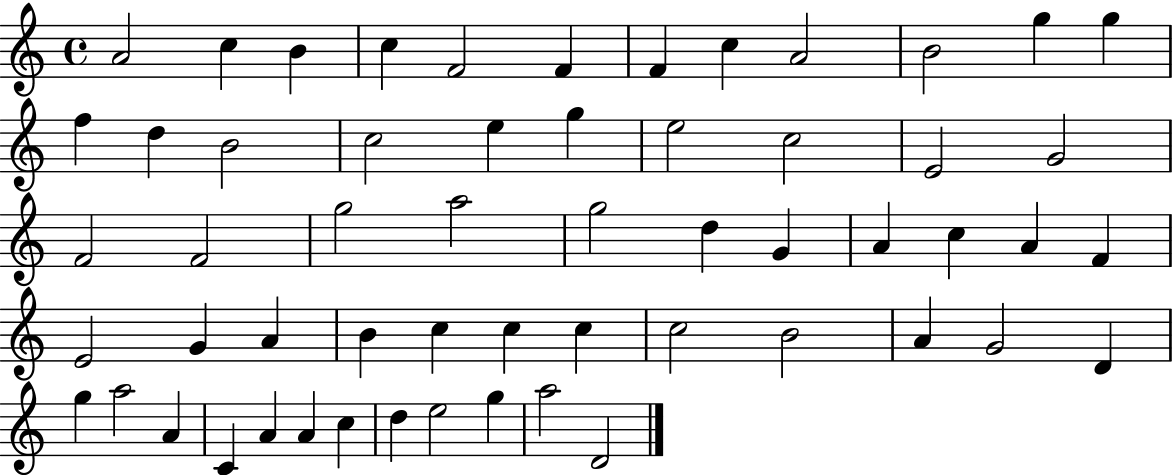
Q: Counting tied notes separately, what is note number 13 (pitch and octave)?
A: F5